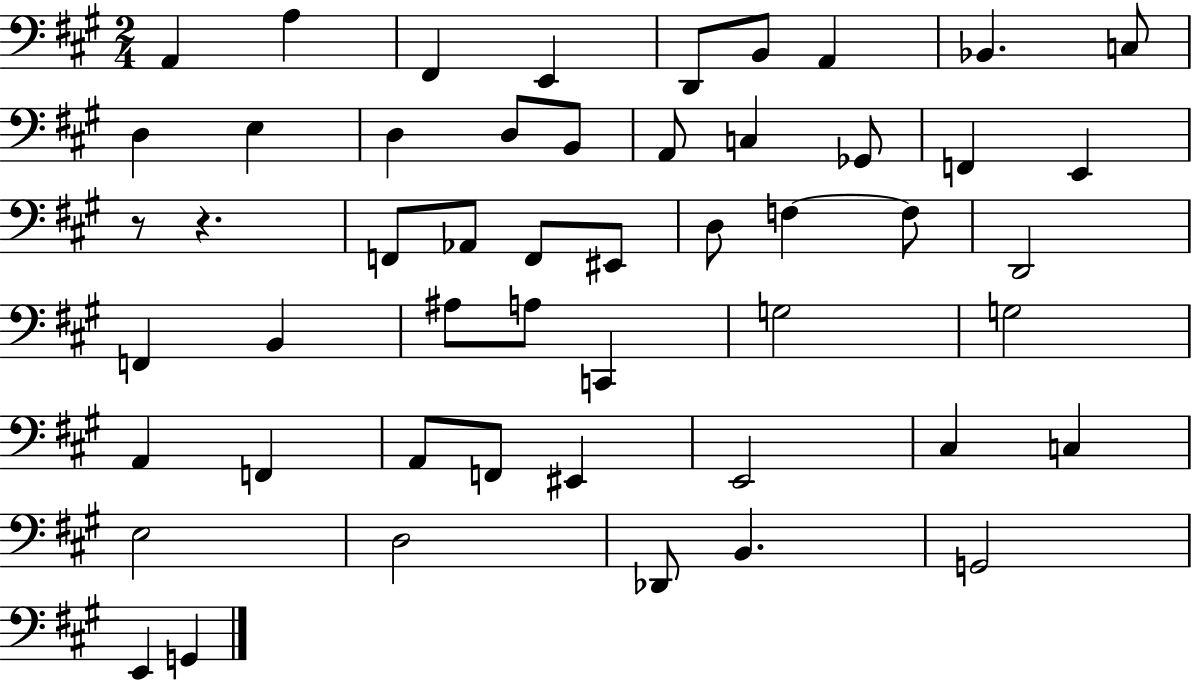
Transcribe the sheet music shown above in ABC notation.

X:1
T:
M:2/4
L:1/8
K:A clef=bass
A,,2 A,2 | F,,2 E,,2 | D,, B,, A,,2 | _B,,3 =C, |
D,2 E,2 | D,2 D, B,, | A,, =C,2 _G,, | =F,,2 E,,2 |
z z3 | =F,, _A,, =F,, ^E,, | D, =F,2- =F, | D,,4 |
=F,,2 B,,2 | ^A, =A, =C,,2 | =G,4 | =G,4 |
A,,2 =F,,2 | A,, =F,, ^E,,2 | E,,4 | C,2 =C,2 |
E,4 | D,4 | _D,, B,,3 | =G,,4 |
E,,2 =G,,2 |]